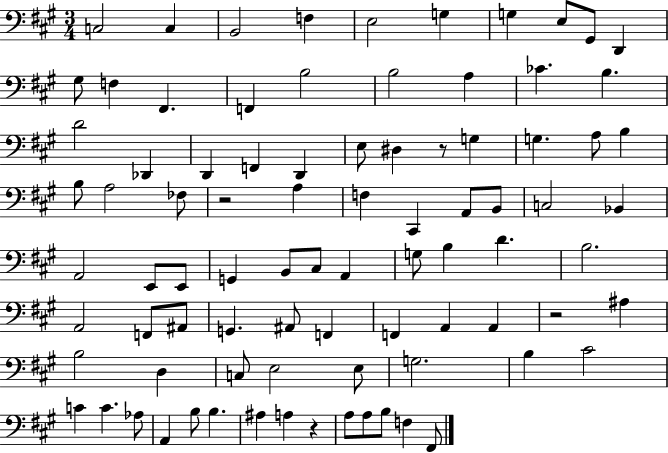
C3/h C3/q B2/h F3/q E3/h G3/q G3/q E3/e G#2/e D2/q G#3/e F3/q F#2/q. F2/q B3/h B3/h A3/q Cb4/q. B3/q. D4/h Db2/q D2/q F2/q D2/q E3/e D#3/q R/e G3/q G3/q. A3/e B3/q B3/e A3/h Fb3/e R/h A3/q F3/q C#2/q A2/e B2/e C3/h Bb2/q A2/h E2/e E2/e G2/q B2/e C#3/e A2/q G3/e B3/q D4/q. B3/h. A2/h F2/e A#2/e G2/q. A#2/e F2/q F2/q A2/q A2/q R/h A#3/q B3/h D3/q C3/e E3/h E3/e G3/h. B3/q C#4/h C4/q C4/q. Ab3/e A2/q B3/e B3/q. A#3/q A3/q R/q A3/e A3/e B3/e F3/q F#2/e